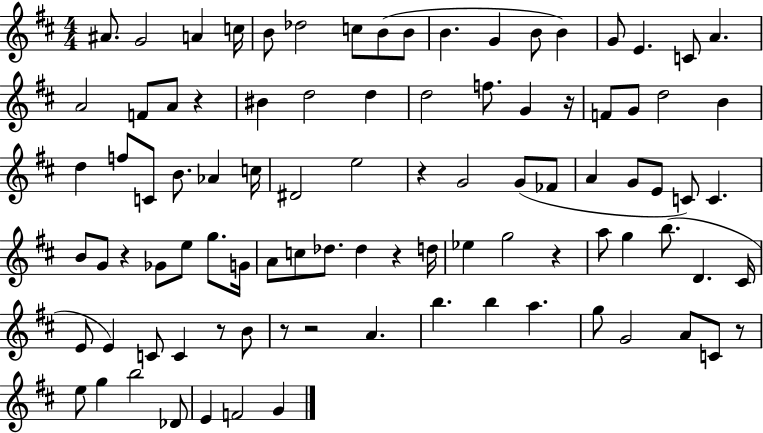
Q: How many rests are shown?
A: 10